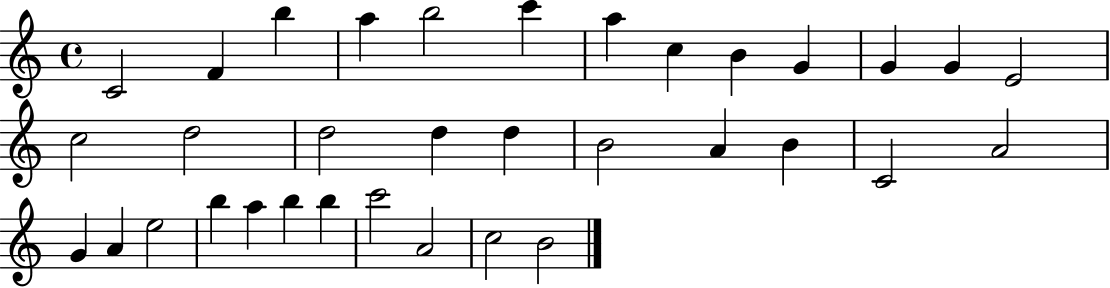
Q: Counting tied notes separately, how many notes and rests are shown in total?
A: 34